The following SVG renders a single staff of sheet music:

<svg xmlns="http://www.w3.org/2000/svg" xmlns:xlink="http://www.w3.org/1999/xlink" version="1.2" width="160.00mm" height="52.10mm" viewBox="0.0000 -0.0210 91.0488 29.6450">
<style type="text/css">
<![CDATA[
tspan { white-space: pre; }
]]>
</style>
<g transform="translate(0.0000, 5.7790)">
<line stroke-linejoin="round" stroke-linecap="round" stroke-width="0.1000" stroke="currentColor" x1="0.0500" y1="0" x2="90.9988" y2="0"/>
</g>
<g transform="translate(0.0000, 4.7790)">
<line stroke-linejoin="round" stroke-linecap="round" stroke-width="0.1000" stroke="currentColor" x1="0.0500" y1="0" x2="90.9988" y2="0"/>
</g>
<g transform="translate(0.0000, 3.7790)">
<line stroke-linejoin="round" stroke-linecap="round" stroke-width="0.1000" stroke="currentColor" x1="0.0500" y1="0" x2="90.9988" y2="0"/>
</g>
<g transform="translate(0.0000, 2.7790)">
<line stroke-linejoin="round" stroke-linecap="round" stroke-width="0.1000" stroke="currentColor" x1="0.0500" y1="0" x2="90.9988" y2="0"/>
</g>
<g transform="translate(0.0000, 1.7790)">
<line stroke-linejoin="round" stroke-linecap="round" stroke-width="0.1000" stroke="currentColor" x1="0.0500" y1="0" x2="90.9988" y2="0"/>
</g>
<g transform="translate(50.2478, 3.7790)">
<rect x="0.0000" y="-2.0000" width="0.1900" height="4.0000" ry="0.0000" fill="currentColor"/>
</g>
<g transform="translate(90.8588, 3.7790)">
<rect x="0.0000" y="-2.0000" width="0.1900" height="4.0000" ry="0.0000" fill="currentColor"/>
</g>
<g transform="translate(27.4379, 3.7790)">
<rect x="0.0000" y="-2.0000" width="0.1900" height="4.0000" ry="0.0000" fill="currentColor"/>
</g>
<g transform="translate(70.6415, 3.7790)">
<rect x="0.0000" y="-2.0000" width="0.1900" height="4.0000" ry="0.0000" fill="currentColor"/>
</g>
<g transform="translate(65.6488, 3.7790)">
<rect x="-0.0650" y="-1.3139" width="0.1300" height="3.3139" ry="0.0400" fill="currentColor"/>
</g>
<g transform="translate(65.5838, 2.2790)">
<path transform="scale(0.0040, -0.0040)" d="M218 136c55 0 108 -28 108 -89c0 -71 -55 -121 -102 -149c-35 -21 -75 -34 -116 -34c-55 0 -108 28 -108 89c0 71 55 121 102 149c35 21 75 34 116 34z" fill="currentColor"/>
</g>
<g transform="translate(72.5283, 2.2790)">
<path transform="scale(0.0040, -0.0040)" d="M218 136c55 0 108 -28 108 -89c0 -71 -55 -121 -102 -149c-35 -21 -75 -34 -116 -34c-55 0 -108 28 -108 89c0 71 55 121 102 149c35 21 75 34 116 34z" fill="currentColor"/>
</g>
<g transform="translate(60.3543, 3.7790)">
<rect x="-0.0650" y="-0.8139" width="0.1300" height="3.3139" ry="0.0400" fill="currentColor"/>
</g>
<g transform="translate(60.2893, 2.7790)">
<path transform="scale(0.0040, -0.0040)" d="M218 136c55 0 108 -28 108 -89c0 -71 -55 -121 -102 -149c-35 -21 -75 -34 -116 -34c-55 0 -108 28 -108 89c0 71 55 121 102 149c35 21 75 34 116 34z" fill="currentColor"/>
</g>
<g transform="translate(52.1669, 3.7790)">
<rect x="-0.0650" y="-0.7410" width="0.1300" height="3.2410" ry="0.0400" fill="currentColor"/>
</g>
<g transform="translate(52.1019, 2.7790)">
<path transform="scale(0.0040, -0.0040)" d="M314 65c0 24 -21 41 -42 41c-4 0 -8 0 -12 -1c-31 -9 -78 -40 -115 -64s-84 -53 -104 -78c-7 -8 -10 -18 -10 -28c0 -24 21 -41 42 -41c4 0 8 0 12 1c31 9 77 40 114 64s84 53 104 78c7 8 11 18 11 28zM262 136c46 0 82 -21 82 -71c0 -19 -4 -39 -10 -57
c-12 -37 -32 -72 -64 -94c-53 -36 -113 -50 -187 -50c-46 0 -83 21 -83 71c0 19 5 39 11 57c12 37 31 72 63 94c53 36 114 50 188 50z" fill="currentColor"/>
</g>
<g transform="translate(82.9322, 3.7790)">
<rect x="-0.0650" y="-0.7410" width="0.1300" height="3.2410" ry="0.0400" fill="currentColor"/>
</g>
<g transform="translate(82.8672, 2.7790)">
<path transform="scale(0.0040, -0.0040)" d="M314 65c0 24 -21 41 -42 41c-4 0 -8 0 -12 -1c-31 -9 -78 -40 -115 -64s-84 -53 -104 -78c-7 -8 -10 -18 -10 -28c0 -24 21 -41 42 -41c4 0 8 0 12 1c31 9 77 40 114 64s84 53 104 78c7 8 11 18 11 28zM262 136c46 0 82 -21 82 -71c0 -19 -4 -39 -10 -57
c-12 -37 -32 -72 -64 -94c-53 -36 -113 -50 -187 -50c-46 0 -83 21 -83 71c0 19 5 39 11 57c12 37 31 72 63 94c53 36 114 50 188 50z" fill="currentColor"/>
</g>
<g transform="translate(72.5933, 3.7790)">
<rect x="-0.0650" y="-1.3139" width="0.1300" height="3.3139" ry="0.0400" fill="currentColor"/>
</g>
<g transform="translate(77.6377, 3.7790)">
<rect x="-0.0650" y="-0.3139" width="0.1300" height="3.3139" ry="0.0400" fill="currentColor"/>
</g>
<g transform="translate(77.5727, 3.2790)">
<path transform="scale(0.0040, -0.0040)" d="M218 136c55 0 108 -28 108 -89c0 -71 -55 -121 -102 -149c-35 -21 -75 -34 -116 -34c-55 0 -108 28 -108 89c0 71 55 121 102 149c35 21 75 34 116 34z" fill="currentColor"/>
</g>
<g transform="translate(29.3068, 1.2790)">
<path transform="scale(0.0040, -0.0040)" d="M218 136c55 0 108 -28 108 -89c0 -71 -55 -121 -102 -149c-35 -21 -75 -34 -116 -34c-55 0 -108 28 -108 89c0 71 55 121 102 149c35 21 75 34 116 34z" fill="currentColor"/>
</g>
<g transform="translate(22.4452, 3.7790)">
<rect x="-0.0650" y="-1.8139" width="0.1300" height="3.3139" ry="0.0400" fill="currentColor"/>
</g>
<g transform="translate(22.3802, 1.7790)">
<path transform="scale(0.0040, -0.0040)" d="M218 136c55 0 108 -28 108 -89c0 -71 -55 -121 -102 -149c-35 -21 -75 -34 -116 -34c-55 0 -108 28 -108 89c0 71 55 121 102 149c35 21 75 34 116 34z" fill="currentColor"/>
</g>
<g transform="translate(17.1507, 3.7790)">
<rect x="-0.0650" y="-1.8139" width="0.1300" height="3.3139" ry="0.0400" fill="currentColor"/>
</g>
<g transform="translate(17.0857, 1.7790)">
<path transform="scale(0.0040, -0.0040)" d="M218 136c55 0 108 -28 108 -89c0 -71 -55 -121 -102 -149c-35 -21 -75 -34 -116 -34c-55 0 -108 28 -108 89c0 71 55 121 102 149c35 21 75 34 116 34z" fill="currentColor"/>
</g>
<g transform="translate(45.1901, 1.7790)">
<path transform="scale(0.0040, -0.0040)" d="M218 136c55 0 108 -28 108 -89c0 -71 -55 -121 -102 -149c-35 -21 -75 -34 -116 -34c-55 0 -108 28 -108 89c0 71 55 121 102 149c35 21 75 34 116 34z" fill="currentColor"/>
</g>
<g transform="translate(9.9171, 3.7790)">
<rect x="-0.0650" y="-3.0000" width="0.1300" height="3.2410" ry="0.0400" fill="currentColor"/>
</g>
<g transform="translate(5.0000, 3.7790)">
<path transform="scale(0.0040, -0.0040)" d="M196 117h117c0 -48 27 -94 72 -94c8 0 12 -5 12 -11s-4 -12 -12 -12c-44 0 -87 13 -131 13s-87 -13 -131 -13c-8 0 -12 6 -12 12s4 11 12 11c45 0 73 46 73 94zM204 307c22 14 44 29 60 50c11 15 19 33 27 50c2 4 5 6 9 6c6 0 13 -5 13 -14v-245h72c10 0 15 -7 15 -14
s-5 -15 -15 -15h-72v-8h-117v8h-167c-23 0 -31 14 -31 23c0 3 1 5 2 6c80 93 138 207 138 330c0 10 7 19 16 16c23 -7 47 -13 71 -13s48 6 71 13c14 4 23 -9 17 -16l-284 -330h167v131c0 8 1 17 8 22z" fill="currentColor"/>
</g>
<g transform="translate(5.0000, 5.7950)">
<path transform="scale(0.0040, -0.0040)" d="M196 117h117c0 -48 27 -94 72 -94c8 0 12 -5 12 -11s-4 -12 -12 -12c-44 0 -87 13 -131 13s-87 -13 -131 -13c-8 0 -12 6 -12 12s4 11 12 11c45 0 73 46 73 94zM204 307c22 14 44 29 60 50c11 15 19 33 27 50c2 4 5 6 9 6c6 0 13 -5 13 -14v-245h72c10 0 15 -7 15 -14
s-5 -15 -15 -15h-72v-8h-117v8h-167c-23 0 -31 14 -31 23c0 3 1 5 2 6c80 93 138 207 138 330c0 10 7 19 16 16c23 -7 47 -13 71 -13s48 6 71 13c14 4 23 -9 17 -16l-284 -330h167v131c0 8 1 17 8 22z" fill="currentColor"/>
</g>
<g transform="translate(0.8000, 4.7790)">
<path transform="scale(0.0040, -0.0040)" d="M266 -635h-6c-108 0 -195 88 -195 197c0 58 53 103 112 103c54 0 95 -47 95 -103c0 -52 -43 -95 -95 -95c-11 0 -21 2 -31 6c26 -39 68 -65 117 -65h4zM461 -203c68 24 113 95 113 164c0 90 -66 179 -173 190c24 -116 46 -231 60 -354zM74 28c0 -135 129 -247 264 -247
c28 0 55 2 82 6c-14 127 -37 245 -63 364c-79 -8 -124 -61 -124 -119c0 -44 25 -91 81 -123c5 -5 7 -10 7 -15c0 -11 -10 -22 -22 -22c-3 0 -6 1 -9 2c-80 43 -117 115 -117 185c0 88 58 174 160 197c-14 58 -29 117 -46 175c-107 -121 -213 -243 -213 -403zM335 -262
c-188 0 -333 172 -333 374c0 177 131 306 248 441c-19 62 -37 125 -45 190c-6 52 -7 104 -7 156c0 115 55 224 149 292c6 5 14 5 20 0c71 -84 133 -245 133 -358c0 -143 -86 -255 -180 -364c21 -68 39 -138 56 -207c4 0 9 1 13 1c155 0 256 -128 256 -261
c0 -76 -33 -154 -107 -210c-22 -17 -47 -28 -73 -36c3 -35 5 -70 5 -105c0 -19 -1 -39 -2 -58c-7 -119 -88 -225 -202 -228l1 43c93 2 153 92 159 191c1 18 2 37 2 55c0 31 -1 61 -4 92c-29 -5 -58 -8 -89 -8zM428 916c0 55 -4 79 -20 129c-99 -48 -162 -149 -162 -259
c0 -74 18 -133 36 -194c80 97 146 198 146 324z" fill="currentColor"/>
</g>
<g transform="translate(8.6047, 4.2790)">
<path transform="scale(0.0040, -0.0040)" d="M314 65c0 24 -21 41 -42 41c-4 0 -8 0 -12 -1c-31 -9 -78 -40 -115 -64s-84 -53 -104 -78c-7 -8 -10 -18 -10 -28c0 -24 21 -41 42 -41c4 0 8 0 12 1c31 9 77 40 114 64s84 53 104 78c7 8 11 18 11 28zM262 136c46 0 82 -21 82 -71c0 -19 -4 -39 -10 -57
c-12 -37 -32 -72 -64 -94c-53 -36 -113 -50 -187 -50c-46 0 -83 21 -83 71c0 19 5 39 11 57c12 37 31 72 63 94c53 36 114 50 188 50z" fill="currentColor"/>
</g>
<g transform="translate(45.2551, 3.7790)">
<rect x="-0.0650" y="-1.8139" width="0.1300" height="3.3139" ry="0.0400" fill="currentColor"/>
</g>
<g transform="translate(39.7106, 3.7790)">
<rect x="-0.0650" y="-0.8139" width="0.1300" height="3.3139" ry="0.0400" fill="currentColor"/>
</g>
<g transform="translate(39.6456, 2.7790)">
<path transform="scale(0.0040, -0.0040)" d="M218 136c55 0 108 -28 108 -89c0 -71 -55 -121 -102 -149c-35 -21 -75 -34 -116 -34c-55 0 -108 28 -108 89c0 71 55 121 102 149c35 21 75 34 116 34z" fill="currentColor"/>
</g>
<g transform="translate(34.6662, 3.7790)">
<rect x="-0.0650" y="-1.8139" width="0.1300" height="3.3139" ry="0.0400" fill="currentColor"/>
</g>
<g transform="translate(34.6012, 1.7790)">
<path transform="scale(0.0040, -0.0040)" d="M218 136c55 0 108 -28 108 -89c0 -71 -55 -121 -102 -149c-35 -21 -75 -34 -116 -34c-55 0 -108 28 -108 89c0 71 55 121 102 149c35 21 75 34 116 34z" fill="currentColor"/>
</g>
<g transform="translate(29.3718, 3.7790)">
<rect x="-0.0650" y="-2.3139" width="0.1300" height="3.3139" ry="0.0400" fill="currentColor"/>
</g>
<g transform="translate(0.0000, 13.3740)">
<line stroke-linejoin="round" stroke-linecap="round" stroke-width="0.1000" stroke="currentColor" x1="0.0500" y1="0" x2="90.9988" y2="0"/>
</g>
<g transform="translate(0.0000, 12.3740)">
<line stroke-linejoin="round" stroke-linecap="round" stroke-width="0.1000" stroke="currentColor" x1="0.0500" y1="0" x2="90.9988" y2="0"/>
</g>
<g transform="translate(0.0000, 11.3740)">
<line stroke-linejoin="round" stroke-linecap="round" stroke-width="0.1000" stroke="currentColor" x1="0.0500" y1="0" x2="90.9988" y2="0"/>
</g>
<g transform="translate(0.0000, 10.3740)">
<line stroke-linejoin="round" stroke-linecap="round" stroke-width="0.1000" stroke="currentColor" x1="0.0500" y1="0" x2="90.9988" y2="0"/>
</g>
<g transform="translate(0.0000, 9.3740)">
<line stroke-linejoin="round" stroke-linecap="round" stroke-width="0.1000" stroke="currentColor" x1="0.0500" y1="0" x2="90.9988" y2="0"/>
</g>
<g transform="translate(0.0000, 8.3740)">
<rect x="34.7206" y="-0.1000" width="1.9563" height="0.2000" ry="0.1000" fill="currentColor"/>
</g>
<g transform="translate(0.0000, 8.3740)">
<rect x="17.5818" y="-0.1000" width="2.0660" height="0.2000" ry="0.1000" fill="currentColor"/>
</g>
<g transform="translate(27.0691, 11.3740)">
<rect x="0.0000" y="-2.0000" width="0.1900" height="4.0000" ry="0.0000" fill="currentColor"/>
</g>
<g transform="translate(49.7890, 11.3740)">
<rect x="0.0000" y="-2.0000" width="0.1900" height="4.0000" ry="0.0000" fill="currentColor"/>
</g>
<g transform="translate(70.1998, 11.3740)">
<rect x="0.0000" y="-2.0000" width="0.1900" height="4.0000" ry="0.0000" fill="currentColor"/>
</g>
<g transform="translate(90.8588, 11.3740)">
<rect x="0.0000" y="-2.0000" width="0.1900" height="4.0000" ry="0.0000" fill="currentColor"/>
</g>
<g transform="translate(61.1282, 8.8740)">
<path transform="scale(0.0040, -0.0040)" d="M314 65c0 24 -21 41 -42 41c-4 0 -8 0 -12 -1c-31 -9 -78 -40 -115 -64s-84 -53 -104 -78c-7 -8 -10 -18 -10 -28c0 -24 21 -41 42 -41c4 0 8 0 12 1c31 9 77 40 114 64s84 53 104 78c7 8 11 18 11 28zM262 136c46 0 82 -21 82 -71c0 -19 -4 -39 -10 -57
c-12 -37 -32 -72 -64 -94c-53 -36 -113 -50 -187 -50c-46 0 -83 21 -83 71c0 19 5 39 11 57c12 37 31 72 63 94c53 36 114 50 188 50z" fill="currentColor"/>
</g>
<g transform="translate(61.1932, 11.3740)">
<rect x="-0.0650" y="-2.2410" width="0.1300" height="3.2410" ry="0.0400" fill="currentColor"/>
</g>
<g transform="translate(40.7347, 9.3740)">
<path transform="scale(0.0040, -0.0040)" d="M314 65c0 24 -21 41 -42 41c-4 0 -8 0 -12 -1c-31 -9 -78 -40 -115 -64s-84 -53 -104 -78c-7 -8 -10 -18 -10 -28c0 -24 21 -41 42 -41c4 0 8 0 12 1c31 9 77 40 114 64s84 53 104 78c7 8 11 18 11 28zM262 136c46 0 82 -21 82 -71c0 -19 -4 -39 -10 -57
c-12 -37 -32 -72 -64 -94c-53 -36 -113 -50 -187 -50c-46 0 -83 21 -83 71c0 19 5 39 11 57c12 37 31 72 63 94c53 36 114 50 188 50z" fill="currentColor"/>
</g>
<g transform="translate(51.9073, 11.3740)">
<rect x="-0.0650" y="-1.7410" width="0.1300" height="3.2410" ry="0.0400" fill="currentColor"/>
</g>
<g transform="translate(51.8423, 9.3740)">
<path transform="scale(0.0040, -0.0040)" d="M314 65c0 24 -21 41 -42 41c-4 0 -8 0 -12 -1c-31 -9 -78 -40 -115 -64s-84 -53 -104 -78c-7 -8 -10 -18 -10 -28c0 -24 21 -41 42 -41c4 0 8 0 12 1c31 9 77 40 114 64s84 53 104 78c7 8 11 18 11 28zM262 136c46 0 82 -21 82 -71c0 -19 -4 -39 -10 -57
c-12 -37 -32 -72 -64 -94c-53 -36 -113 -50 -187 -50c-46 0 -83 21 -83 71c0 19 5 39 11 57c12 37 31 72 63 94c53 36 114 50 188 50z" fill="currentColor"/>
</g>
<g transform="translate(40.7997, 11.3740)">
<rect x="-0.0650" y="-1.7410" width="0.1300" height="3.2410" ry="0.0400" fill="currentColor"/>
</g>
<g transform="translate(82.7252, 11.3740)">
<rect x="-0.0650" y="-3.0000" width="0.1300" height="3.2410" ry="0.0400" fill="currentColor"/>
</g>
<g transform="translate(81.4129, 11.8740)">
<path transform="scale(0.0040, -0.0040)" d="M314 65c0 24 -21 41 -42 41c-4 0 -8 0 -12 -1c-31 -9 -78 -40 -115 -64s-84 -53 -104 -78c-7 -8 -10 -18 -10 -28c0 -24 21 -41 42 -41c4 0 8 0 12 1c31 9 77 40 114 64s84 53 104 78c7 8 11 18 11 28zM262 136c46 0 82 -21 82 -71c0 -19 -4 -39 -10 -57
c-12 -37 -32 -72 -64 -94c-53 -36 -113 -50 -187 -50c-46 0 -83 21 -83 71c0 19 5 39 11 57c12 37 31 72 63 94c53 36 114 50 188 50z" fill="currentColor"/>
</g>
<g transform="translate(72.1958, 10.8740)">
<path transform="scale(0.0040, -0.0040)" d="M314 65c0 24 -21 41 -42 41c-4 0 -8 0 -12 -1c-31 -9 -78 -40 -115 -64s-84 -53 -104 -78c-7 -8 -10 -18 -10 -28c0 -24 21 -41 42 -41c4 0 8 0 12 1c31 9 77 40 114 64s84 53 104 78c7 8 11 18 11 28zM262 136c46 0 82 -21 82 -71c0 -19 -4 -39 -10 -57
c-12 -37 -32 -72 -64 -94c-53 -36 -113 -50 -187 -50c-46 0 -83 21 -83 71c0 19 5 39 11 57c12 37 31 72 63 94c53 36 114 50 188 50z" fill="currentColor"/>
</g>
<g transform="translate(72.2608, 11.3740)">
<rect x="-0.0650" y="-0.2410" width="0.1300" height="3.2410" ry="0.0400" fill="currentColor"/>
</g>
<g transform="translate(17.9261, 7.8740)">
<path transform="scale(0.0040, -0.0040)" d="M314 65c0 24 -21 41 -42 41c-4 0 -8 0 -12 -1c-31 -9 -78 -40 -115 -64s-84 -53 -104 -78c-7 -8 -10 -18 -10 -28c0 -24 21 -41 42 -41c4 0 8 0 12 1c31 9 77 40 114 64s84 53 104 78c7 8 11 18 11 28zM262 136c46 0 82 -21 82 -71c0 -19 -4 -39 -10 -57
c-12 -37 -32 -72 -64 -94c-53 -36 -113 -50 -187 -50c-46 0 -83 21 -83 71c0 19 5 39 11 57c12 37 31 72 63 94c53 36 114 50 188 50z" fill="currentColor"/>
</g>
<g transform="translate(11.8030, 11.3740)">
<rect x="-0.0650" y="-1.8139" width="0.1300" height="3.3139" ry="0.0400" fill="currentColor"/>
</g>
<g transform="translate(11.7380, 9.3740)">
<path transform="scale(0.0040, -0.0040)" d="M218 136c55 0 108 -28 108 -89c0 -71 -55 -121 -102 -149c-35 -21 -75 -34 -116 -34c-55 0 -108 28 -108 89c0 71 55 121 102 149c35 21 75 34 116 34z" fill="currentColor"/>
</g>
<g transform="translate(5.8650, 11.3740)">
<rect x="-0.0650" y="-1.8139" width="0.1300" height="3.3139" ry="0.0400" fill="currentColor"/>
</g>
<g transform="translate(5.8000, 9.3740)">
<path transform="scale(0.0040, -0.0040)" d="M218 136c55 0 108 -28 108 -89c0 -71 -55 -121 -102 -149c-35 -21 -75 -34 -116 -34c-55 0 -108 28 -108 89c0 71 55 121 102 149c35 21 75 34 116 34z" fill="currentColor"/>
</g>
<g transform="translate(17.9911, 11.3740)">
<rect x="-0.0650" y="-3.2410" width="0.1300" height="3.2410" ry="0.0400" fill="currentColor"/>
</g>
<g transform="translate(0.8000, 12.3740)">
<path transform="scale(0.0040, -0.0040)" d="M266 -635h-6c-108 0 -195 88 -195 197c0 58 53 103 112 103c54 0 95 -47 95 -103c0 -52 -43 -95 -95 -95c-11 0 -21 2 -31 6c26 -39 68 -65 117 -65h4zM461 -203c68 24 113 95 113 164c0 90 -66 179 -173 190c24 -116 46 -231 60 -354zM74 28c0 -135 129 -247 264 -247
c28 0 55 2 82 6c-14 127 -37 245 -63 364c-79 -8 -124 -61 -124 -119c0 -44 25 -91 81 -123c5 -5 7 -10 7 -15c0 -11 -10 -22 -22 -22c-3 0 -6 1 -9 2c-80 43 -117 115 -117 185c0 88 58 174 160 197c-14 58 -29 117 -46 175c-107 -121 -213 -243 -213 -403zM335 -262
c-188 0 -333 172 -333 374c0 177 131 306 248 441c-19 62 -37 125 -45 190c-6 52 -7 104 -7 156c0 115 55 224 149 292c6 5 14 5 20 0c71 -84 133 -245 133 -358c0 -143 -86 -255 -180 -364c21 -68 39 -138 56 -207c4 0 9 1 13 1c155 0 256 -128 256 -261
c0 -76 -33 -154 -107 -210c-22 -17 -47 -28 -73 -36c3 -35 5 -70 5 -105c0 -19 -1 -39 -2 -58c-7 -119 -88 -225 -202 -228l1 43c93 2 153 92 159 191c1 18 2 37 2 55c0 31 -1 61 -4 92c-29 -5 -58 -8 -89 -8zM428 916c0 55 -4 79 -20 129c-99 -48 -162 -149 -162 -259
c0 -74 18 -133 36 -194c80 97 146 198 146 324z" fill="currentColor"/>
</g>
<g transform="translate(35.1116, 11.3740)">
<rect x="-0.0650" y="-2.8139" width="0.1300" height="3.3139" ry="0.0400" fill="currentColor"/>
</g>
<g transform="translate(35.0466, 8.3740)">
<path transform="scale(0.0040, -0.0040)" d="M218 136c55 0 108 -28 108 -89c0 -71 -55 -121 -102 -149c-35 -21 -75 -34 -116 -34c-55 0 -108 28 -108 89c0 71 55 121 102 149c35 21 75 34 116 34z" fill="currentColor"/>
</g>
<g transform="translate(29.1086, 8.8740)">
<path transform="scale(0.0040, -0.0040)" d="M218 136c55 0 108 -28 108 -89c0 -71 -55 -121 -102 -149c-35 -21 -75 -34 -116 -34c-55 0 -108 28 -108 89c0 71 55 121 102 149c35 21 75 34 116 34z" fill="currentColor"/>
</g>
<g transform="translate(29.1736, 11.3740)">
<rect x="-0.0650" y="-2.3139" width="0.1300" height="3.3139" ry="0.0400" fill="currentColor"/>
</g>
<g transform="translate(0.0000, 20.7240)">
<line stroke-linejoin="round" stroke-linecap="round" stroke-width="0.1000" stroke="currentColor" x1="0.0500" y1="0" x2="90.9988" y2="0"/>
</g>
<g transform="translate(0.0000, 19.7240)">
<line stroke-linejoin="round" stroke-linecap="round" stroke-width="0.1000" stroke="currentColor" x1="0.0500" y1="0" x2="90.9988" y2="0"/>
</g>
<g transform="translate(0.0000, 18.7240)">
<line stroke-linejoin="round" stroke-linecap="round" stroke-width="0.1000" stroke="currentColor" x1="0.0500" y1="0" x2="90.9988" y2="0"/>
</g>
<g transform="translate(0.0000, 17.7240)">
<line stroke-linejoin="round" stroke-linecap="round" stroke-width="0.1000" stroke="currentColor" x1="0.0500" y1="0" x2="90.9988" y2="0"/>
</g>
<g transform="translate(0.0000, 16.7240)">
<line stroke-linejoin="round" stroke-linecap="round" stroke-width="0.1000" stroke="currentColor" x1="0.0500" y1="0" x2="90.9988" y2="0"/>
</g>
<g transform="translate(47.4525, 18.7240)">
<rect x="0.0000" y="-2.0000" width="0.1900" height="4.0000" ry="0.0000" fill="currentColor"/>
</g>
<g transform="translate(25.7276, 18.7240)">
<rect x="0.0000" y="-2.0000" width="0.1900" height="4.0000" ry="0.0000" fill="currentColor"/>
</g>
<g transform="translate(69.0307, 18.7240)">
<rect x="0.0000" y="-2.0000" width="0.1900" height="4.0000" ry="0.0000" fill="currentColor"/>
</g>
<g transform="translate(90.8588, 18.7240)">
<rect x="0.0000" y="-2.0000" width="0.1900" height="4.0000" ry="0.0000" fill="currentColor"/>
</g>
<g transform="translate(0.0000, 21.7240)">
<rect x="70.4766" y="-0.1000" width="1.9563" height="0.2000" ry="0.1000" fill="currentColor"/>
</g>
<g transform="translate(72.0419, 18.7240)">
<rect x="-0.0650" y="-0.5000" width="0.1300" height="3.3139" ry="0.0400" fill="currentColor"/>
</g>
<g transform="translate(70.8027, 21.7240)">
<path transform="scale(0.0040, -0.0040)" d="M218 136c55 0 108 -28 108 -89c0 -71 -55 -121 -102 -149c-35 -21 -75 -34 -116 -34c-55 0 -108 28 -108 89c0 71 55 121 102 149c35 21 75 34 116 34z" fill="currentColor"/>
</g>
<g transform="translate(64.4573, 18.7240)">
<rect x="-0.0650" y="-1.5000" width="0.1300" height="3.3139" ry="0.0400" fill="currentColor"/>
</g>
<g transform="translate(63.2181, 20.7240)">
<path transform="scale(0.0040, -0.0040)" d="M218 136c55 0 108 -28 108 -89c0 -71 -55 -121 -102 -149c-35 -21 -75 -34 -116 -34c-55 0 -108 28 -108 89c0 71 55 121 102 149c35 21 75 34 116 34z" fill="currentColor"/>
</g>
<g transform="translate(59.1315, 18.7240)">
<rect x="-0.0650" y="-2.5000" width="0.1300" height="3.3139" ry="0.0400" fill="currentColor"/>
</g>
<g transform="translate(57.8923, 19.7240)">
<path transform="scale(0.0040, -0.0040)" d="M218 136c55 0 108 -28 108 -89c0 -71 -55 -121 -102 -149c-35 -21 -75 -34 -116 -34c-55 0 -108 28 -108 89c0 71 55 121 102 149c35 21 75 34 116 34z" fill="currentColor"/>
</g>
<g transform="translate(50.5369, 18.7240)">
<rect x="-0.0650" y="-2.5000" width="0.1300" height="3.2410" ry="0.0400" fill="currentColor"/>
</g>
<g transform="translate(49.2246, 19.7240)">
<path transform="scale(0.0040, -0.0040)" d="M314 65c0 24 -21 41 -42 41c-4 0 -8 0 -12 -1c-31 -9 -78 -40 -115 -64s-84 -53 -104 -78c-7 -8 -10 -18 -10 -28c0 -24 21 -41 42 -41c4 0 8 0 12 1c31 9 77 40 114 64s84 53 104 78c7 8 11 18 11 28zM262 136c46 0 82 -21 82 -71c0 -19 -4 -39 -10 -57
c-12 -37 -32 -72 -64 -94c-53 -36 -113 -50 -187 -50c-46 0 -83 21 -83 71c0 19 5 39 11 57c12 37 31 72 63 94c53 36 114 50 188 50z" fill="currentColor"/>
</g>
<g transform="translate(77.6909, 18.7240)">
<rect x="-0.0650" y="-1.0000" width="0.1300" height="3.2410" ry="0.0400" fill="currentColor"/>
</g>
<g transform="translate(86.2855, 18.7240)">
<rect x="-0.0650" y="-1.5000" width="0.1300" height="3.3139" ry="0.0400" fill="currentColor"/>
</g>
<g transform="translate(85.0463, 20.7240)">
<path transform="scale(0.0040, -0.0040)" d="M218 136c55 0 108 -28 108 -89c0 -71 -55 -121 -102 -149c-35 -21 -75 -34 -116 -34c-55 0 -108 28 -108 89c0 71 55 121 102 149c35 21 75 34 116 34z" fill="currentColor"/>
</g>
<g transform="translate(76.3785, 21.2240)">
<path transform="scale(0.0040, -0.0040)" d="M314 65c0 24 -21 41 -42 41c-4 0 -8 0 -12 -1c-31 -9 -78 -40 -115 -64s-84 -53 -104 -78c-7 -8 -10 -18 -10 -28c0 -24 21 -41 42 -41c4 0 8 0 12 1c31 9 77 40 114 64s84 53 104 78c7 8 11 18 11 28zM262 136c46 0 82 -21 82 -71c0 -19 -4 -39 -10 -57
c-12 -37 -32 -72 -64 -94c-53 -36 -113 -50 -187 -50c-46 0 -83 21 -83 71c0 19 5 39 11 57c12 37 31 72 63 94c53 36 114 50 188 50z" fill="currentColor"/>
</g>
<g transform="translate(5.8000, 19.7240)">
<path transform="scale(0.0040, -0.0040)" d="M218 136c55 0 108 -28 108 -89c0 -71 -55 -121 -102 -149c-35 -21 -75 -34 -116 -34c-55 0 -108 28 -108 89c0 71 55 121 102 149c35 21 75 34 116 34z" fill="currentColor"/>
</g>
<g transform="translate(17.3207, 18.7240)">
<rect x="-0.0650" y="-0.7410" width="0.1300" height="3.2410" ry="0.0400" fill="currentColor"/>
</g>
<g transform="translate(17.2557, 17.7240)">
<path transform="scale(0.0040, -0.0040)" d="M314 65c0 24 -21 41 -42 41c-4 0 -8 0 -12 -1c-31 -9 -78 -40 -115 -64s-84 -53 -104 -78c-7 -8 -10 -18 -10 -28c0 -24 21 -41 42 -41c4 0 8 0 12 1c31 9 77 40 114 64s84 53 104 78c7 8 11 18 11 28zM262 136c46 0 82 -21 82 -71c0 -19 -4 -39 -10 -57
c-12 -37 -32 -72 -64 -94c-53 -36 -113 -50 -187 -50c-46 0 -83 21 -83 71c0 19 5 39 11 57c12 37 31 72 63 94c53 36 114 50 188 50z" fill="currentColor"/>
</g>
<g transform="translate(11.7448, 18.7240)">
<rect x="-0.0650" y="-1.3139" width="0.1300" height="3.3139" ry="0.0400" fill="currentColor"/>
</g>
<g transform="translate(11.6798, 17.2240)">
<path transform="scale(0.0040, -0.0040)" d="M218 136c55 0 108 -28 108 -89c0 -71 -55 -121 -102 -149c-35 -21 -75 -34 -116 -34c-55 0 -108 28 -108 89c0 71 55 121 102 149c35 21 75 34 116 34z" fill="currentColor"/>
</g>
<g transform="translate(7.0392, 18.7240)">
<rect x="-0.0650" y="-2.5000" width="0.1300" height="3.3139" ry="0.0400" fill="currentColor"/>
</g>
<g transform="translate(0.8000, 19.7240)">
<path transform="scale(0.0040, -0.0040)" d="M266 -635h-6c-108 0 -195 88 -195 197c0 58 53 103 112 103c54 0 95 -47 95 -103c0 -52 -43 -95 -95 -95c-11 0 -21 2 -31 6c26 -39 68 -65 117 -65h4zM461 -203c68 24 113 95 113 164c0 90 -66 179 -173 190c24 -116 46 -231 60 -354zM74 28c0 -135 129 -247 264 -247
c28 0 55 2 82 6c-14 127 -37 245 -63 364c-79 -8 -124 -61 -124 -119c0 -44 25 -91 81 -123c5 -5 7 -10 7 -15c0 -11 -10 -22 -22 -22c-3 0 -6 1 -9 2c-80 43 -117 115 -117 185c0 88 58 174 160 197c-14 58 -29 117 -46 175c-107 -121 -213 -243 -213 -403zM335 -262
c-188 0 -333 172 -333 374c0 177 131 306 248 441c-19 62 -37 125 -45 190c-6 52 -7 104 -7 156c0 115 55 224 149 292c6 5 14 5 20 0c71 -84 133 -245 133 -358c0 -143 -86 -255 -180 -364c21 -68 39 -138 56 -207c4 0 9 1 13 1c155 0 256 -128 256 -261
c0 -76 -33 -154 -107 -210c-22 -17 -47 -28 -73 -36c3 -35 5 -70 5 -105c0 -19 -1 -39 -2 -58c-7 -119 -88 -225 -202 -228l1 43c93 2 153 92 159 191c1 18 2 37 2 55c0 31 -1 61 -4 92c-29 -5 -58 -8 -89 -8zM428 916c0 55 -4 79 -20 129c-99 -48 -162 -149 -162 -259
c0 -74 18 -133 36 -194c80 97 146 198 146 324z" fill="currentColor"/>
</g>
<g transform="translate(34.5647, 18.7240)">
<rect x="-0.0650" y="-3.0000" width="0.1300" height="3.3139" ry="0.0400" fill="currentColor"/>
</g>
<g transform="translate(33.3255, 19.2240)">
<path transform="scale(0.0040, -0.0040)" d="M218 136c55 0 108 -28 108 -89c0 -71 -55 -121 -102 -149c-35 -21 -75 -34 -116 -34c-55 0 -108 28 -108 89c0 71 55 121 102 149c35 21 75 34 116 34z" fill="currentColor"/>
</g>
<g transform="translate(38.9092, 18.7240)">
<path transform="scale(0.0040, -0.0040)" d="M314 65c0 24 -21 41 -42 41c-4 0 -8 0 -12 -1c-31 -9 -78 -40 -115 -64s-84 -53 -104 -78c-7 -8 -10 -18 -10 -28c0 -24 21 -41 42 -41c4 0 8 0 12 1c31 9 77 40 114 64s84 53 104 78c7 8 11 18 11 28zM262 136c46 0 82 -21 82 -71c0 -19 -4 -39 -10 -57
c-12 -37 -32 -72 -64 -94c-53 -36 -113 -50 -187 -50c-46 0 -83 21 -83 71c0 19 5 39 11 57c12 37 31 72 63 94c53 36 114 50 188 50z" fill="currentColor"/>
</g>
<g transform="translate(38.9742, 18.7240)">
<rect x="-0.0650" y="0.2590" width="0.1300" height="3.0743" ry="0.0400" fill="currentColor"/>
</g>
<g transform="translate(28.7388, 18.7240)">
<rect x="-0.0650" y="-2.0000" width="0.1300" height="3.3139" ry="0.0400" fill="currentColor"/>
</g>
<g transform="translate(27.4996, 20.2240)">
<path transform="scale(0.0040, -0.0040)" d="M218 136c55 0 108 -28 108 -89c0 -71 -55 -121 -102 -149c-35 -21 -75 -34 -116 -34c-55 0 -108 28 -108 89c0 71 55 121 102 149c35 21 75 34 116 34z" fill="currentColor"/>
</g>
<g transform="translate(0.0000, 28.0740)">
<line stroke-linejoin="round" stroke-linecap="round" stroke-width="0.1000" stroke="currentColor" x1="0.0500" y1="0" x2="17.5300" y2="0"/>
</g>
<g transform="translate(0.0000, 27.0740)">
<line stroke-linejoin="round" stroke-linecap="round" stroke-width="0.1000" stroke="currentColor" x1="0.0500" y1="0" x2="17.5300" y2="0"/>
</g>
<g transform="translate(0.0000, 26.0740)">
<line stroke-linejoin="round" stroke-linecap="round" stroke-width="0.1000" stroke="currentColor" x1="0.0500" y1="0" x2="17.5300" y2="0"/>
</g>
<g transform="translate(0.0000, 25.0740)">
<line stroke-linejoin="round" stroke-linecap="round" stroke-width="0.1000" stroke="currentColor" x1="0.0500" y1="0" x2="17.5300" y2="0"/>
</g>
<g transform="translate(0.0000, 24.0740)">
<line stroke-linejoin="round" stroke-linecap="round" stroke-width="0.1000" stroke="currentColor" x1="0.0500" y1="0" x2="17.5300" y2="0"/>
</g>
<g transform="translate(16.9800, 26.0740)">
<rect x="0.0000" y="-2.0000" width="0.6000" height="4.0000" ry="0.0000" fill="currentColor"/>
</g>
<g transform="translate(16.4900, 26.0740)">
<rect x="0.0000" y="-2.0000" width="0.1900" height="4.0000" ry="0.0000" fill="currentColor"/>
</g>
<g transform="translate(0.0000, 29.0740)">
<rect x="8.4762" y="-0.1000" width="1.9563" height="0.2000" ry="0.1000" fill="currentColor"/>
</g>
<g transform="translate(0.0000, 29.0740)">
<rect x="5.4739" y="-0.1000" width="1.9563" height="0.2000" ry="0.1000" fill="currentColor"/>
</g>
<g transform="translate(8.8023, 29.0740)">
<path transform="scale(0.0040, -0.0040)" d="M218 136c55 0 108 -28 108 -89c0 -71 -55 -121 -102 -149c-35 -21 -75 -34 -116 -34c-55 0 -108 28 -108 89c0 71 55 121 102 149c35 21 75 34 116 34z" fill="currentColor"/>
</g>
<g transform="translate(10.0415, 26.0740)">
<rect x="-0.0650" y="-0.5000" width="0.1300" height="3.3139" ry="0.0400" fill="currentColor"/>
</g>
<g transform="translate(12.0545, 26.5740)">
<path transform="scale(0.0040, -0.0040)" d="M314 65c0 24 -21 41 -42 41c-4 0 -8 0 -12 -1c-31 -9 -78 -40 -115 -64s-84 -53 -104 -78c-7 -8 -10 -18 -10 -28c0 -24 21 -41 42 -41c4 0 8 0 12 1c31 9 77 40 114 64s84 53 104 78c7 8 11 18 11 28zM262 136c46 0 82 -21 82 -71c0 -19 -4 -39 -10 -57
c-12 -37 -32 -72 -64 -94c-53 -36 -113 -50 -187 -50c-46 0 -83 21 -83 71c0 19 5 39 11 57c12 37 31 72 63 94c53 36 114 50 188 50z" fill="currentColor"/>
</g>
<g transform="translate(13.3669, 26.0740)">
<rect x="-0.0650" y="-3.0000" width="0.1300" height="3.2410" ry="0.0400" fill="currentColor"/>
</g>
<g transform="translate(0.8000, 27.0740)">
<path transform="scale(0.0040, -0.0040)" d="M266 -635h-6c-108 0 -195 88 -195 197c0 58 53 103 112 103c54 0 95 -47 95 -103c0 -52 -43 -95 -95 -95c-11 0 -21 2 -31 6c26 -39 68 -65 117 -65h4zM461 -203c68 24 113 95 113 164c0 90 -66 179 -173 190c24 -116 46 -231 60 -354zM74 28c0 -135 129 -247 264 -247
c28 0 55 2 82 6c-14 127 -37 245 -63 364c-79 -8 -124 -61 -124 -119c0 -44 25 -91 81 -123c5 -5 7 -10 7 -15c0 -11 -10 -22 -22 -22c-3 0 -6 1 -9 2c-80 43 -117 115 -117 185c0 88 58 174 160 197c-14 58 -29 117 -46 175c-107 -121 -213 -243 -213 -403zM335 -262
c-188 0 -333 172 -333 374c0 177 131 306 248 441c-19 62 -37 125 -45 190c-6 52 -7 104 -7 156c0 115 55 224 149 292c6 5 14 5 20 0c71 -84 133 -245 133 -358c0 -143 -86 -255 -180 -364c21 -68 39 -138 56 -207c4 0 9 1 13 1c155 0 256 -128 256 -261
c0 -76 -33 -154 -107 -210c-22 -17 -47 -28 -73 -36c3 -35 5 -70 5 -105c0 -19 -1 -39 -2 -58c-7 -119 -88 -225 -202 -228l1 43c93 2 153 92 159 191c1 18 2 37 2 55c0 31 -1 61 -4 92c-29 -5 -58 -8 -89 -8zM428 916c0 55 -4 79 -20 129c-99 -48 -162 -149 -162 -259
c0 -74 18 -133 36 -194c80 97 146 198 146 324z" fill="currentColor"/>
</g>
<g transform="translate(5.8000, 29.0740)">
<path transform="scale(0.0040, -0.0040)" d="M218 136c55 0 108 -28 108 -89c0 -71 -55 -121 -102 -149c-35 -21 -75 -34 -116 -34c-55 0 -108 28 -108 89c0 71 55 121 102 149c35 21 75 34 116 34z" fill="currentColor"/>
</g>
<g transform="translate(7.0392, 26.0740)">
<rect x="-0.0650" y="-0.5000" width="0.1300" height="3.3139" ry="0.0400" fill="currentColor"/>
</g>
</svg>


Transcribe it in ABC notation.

X:1
T:
M:4/4
L:1/8
K:C
A4 f2 f2 | g2 f2 d2 f2 | d4 d2 e2 | e2 c2 d4 |
f2 f2 b4 | g2 a2 f4 | f4 g4 | c4 A4 |
G2 e2 d4 | F2 A2 B4 | G4 G2 E2 | C2 D4 E2 |
C2 C2 A4 |]